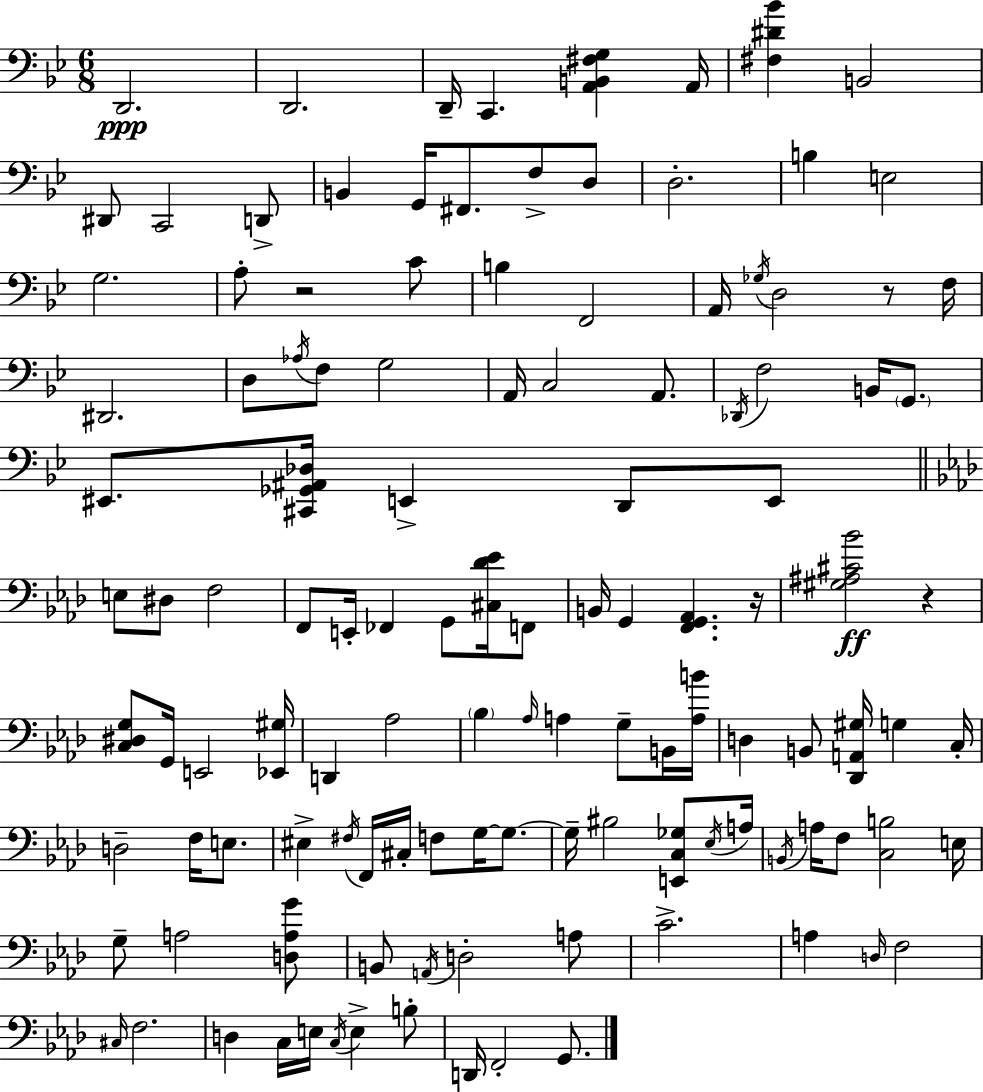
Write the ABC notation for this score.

X:1
T:
M:6/8
L:1/8
K:Gm clef=bass
!ppp!D,,6 | D,,6 | !tenuto!D,,/2 C,,3 [A,,=B,,^F,G,]2 A,,/2 | [^F,^DB]2 =B,,4 |
^D,, C,,4 !accent!=D,, | =B,,2 G,,/2 ^F,,3/2 !accent!=F, D, | .D,6 | =B,2 =E,4 |
G,6 | .A, z4 C | =B,2 F,,4 | A,,/2 {/_G,/2} D,4 z F,/2 |
^D,,6 | D, {/_A,/2} F, G,4 | A,,/2 C,4 A,,3/2 | {/_D,,/2} F,4 =B,,/2 G,,3/2 |
^E,,3/2 [^C,,_G,,^A,,_D,]/2 !accent!=E,,2 =D,, =E,, ||
K:Fm clef=bass
=E, ^D, F,4 | F,, .=E,,/2 _F,,2 G,, [^C,D_E]/2 =F,, | =B,,/2 G,,2 [F,,G,,A,,]3 z/2 | !ff![^G,^A,^CB]4 z2 |
[C,^D,G,] G,,/2 =E,,4 [_E,,^G,]/2 | =D,,2 A,4 | B,2 {A,/2} =A,2 !tenuto!G, =B,,/2 [=A,=B]/2 | =D,2 =B,, [_D,,=A,,^G,]/2 =G,2 .C,/2 |
!tenuto!=D,4 F,/2 =E,3/2 | !accent!^E,2 {/^F,/2} =F,,/2 .^C,/2 =F, G,/2- G,3/2- | !tenuto!G,/2 ^B,4 [=E,,C,_G,] {/_E,/2} =A,/2 | {/=B,,/2} =A,/2 F, [C,=B,]4 =E,/2 |
!tenuto!G, =A,4 [=D,=A,G] | =B,, {/=A,,/2} .=D,4 =A, | !accent!C6 | =A,2 {=D,/2} F,4 |
{^C,/2} F,6 | =D,2 C,/2 =E,/2 {/C,/2} !accent!=E,2 .=B, | =D,,/2 .F,,4 G,,3/2 |]